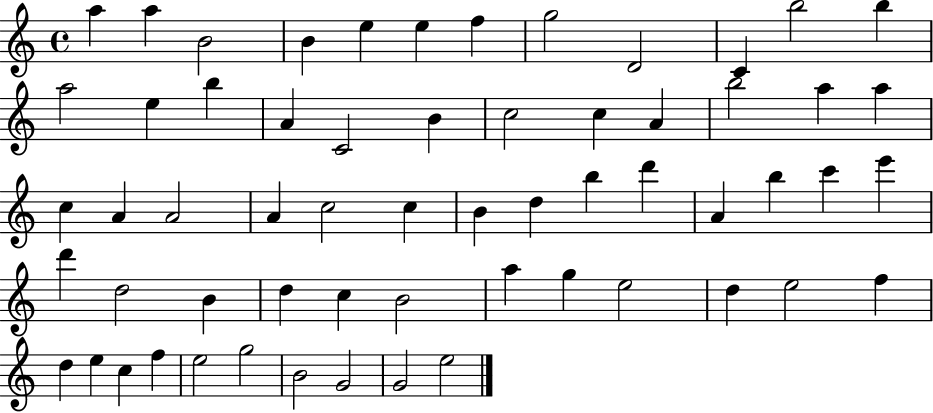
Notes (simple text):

A5/q A5/q B4/h B4/q E5/q E5/q F5/q G5/h D4/h C4/q B5/h B5/q A5/h E5/q B5/q A4/q C4/h B4/q C5/h C5/q A4/q B5/h A5/q A5/q C5/q A4/q A4/h A4/q C5/h C5/q B4/q D5/q B5/q D6/q A4/q B5/q C6/q E6/q D6/q D5/h B4/q D5/q C5/q B4/h A5/q G5/q E5/h D5/q E5/h F5/q D5/q E5/q C5/q F5/q E5/h G5/h B4/h G4/h G4/h E5/h